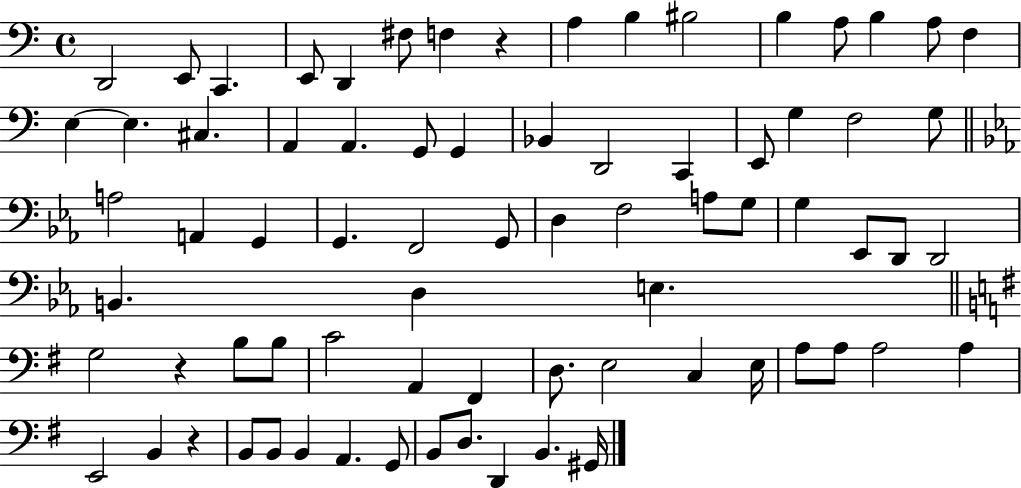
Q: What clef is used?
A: bass